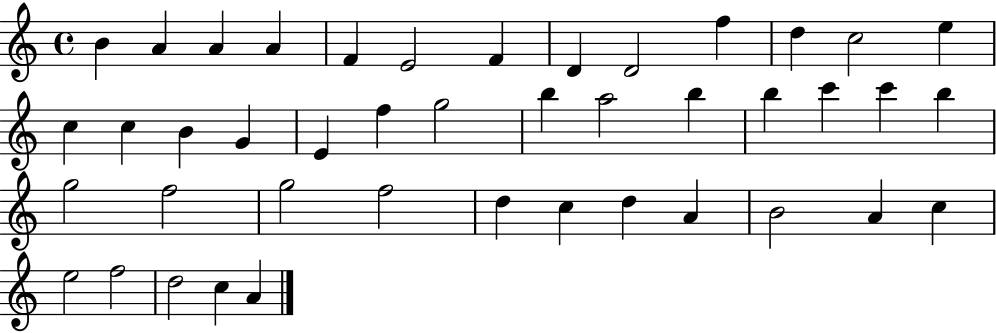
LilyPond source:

{
  \clef treble
  \time 4/4
  \defaultTimeSignature
  \key c \major
  b'4 a'4 a'4 a'4 | f'4 e'2 f'4 | d'4 d'2 f''4 | d''4 c''2 e''4 | \break c''4 c''4 b'4 g'4 | e'4 f''4 g''2 | b''4 a''2 b''4 | b''4 c'''4 c'''4 b''4 | \break g''2 f''2 | g''2 f''2 | d''4 c''4 d''4 a'4 | b'2 a'4 c''4 | \break e''2 f''2 | d''2 c''4 a'4 | \bar "|."
}